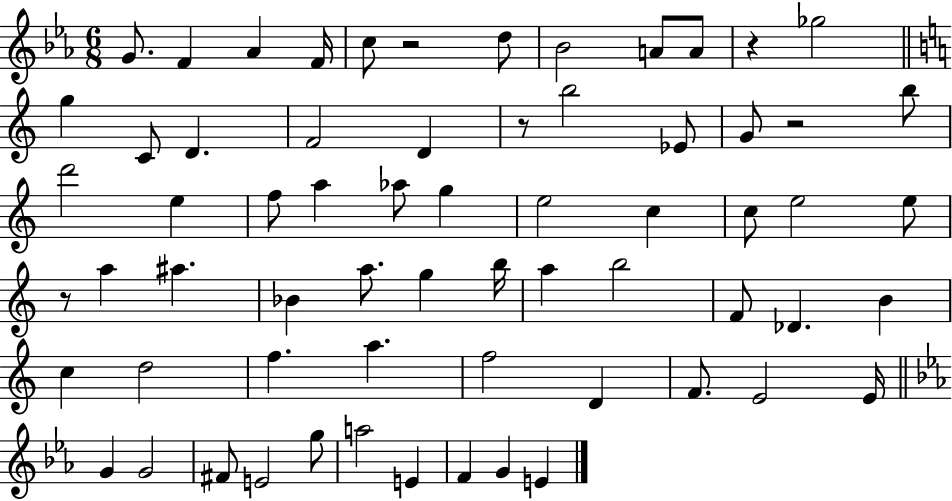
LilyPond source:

{
  \clef treble
  \numericTimeSignature
  \time 6/8
  \key ees \major
  g'8. f'4 aes'4 f'16 | c''8 r2 d''8 | bes'2 a'8 a'8 | r4 ges''2 | \break \bar "||" \break \key c \major g''4 c'8 d'4. | f'2 d'4 | r8 b''2 ees'8 | g'8 r2 b''8 | \break d'''2 e''4 | f''8 a''4 aes''8 g''4 | e''2 c''4 | c''8 e''2 e''8 | \break r8 a''4 ais''4. | bes'4 a''8. g''4 b''16 | a''4 b''2 | f'8 des'4. b'4 | \break c''4 d''2 | f''4. a''4. | f''2 d'4 | f'8. e'2 e'16 | \break \bar "||" \break \key ees \major g'4 g'2 | fis'8 e'2 g''8 | a''2 e'4 | f'4 g'4 e'4 | \break \bar "|."
}